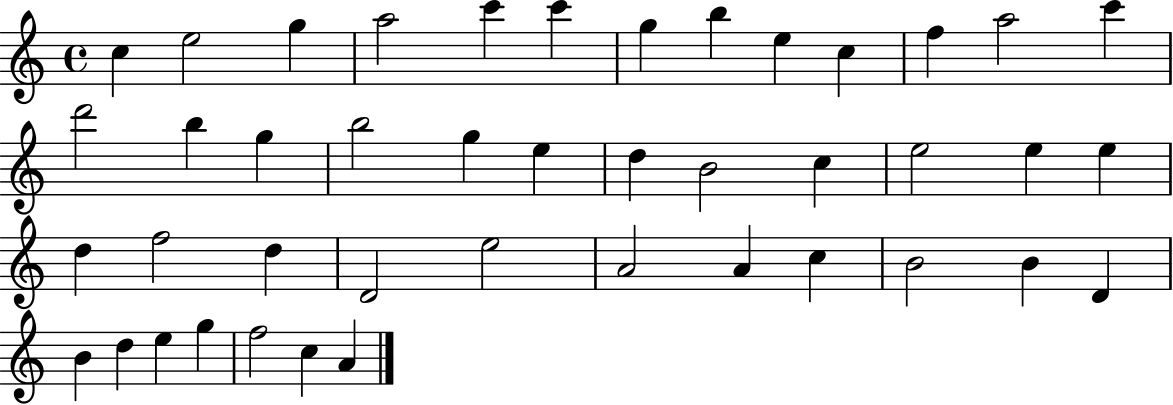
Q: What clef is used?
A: treble